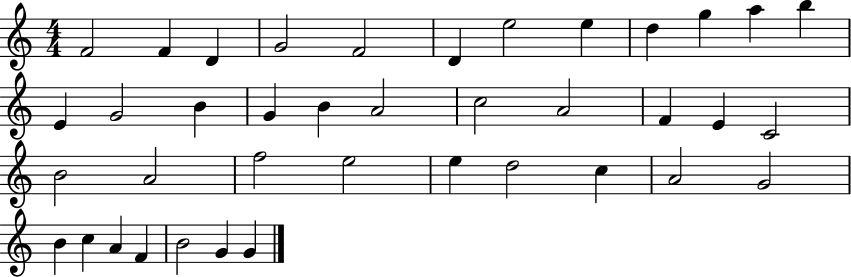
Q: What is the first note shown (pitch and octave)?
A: F4